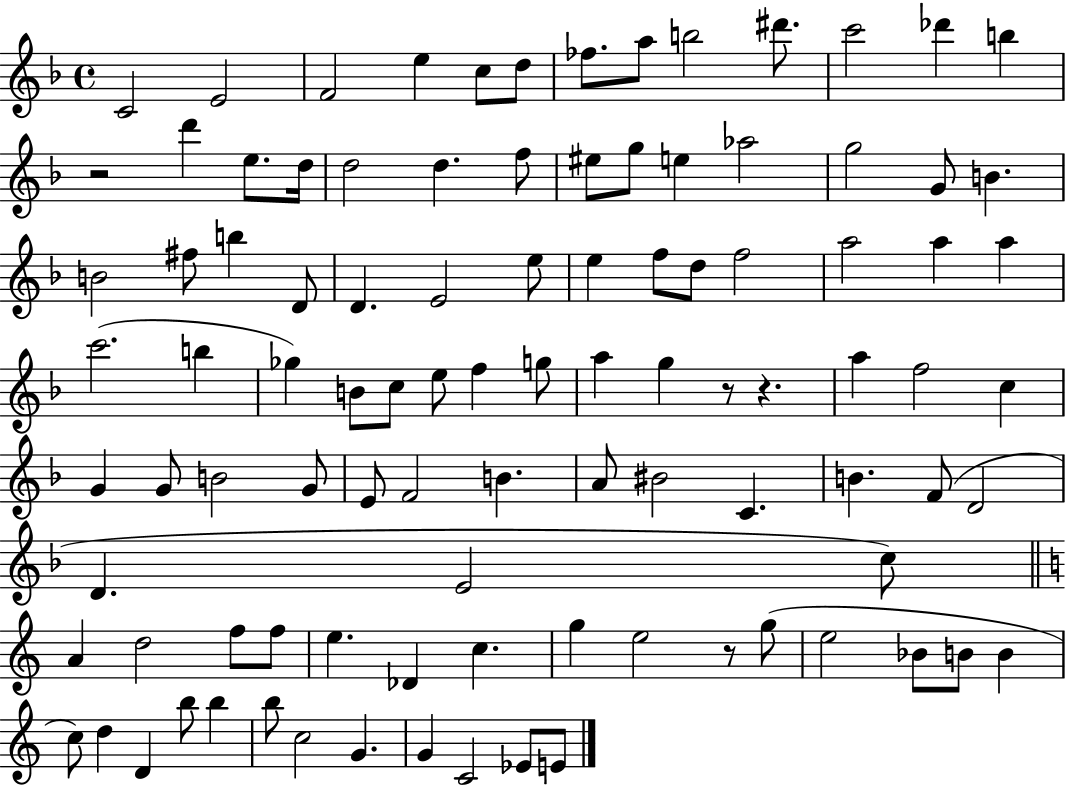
C4/h E4/h F4/h E5/q C5/e D5/e Fb5/e. A5/e B5/h D#6/e. C6/h Db6/q B5/q R/h D6/q E5/e. D5/s D5/h D5/q. F5/e E#5/e G5/e E5/q Ab5/h G5/h G4/e B4/q. B4/h F#5/e B5/q D4/e D4/q. E4/h E5/e E5/q F5/e D5/e F5/h A5/h A5/q A5/q C6/h. B5/q Gb5/q B4/e C5/e E5/e F5/q G5/e A5/q G5/q R/e R/q. A5/q F5/h C5/q G4/q G4/e B4/h G4/e E4/e F4/h B4/q. A4/e B#4/h C4/q. B4/q. F4/e D4/h D4/q. E4/h C5/e A4/q D5/h F5/e F5/e E5/q. Db4/q C5/q. G5/q E5/h R/e G5/e E5/h Bb4/e B4/e B4/q C5/e D5/q D4/q B5/e B5/q B5/e C5/h G4/q. G4/q C4/h Eb4/e E4/e